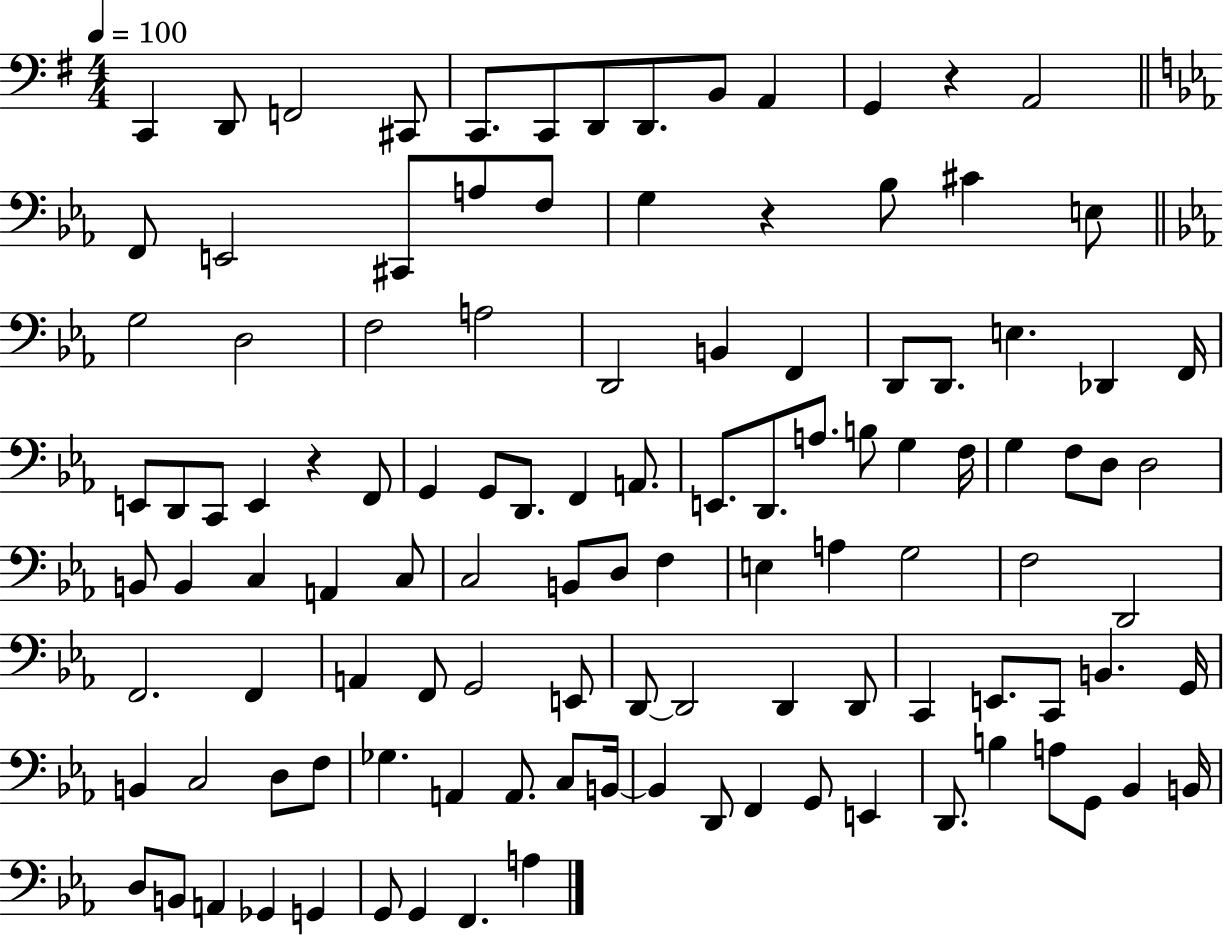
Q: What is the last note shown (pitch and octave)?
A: A3